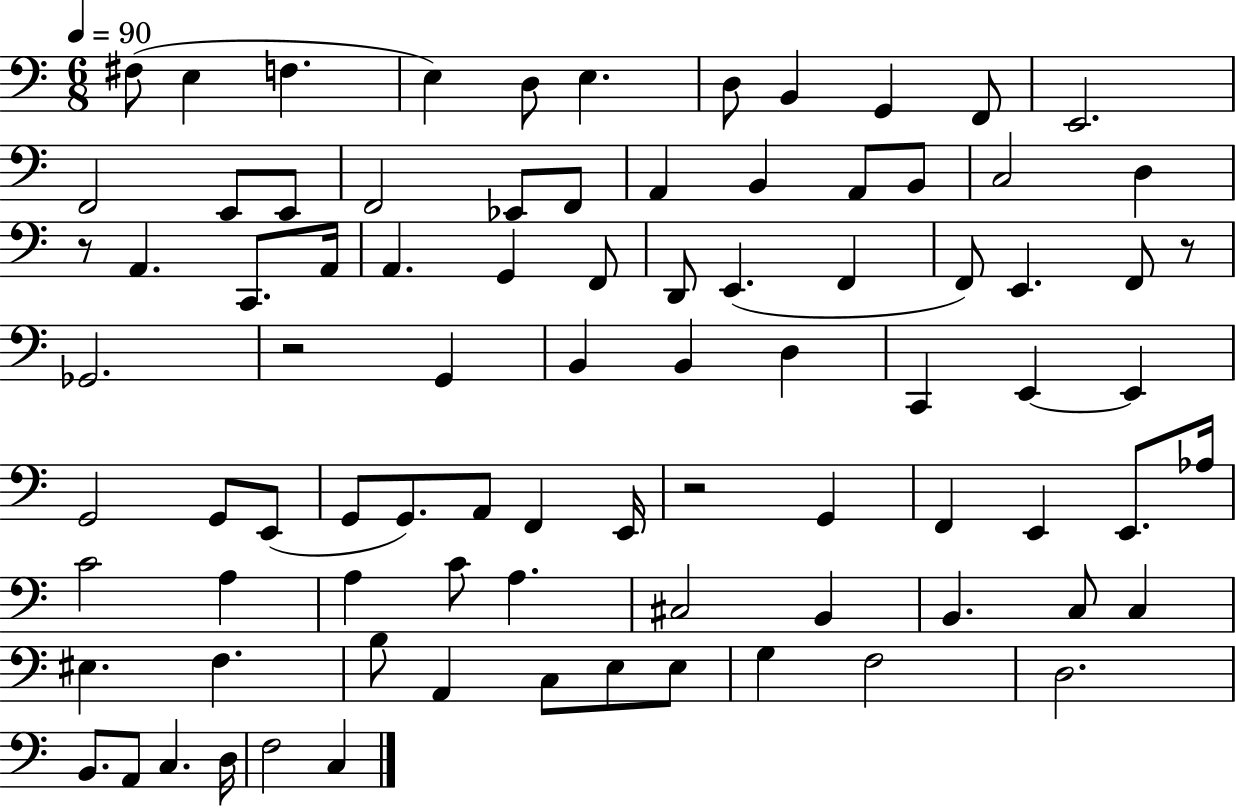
X:1
T:
M:6/8
L:1/8
Q:1/4=90
K:C clef=bass
(^F, E,2 =F,3 | E,2) D, E,3 | D, B,,2 G,,2 F,, | E,,6 |
F,,4 E,, E,, | F,,4 _E,, F,, | A,,2 B,,2 A,, B,, | C,4 D,2 |
z A,,3 C,,3/2 A,,/2 | A,,3 G,,2 F,, | D,, (E,,3 F,,2 | F,,) E,,3 F,, z |
_G,,6 | z4 G,,2 | B,,2 B,,2 D,2 | C,,2 E,,2- E,,2 |
G,,4 G,, (E,, | G,, G,,3/2) A,, F,,2 E,,/2 | z4 G,,2 | F,,2 E,,2 E,,3/2 _A,/2 |
C4 A,2 | A,2 C A,3 | ^C,4 B,,2 | B,,3 C, C,2 |
^E,3 F,3 | B, A,,2 C, E, E, | G,2 F,4 | D,6 |
B,,3/2 A,, C,3 D,/2 | F,4 C,2 |]